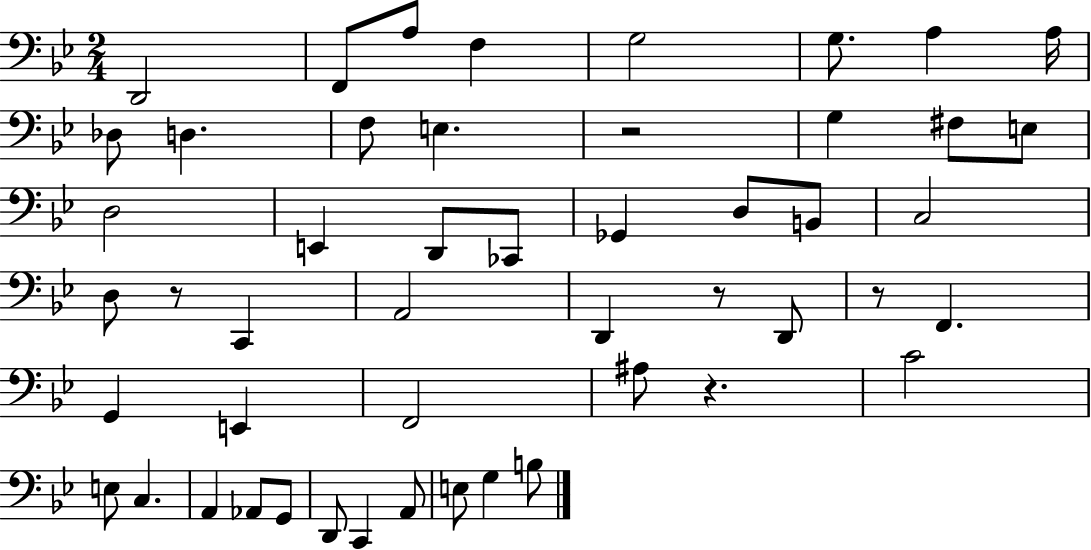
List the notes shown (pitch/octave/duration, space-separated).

D2/h F2/e A3/e F3/q G3/h G3/e. A3/q A3/s Db3/e D3/q. F3/e E3/q. R/h G3/q F#3/e E3/e D3/h E2/q D2/e Cb2/e Gb2/q D3/e B2/e C3/h D3/e R/e C2/q A2/h D2/q R/e D2/e R/e F2/q. G2/q E2/q F2/h A#3/e R/q. C4/h E3/e C3/q. A2/q Ab2/e G2/e D2/e C2/q A2/e E3/e G3/q B3/e